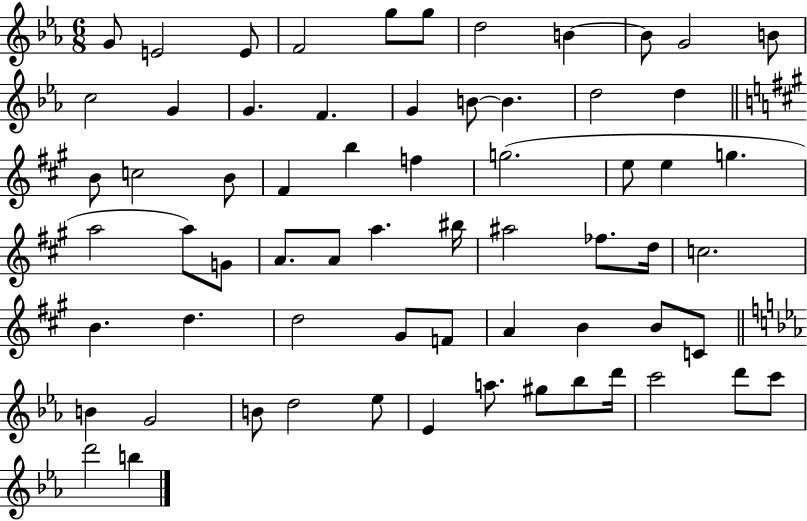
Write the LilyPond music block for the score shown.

{
  \clef treble
  \numericTimeSignature
  \time 6/8
  \key ees \major
  g'8 e'2 e'8 | f'2 g''8 g''8 | d''2 b'4~ | b'8 g'2 b'8 | \break c''2 g'4 | g'4. f'4. | g'4 b'8~ b'4. | d''2 d''4 | \break \bar "||" \break \key a \major b'8 c''2 b'8 | fis'4 b''4 f''4 | g''2.( | e''8 e''4 g''4. | \break a''2 a''8) g'8 | a'8. a'8 a''4. bis''16 | ais''2 fes''8. d''16 | c''2. | \break b'4. d''4. | d''2 gis'8 f'8 | a'4 b'4 b'8 c'8 | \bar "||" \break \key ees \major b'4 g'2 | b'8 d''2 ees''8 | ees'4 a''8. gis''8 bes''8 d'''16 | c'''2 d'''8 c'''8 | \break d'''2 b''4 | \bar "|."
}